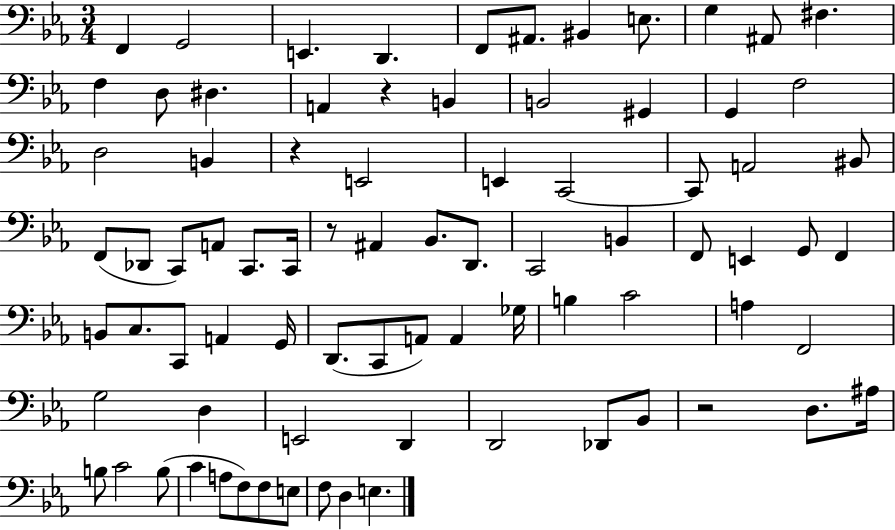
X:1
T:
M:3/4
L:1/8
K:Eb clef=bass
F,,2 G,,4 | =E,,3 D,,3 | F,, ^A,,3/2 ^B,,2 =E,3/2 | G,2 ^A,, ^F,3 |
F,2 D, ^D,3 | =A,,2 z2 =B,,2 | =B,,4 ^G,,2 | G,,2 F,4 |
D,4 =B,,2 | z2 =E,,4 | =E,,2 C,,4- | C,, =A,,4 ^B,, |
(F,, _D,, C,,) =A,, C,,3/2 C,,/2 | z ^A,,2 B,,3/2 D,,3/2 | C,,4 =B,,2 | F,, =E,,2 G,, F,,2 |
=B,, C,3/2 C,, =A,,2 G,,/2 | (D,,3/2 C,, =A,,) =A,,2 _G,/2 | =B,2 C4 | =A,2 F,,4 |
G,4 D,2 | =E,,4 D,,2 | D,,4 _D,, B,, | z4 D,3/2 ^A,/2 |
=B, C4 (=B, | C2 =A, F,) F, =E, | F, D,2 =E,3 |]